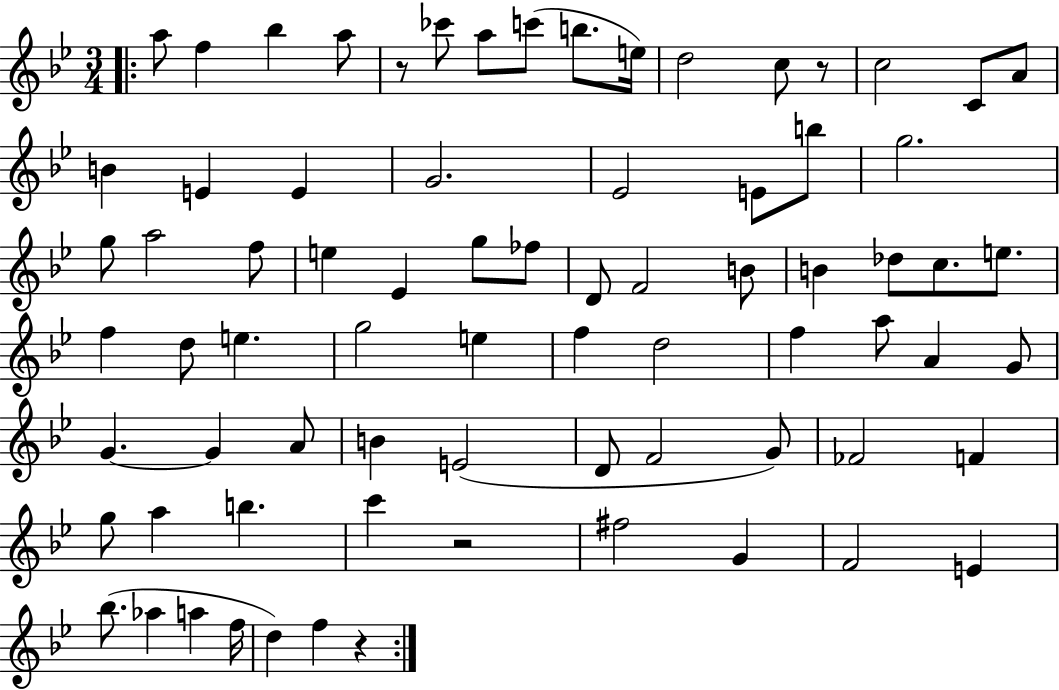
A5/e F5/q Bb5/q A5/e R/e Cb6/e A5/e C6/e B5/e. E5/s D5/h C5/e R/e C5/h C4/e A4/e B4/q E4/q E4/q G4/h. Eb4/h E4/e B5/e G5/h. G5/e A5/h F5/e E5/q Eb4/q G5/e Fb5/e D4/e F4/h B4/e B4/q Db5/e C5/e. E5/e. F5/q D5/e E5/q. G5/h E5/q F5/q D5/h F5/q A5/e A4/q G4/e G4/q. G4/q A4/e B4/q E4/h D4/e F4/h G4/e Fb4/h F4/q G5/e A5/q B5/q. C6/q R/h F#5/h G4/q F4/h E4/q Bb5/e. Ab5/q A5/q F5/s D5/q F5/q R/q